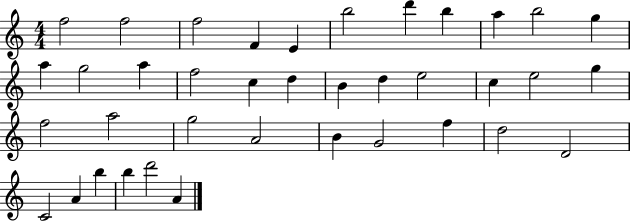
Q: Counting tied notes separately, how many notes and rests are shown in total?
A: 38